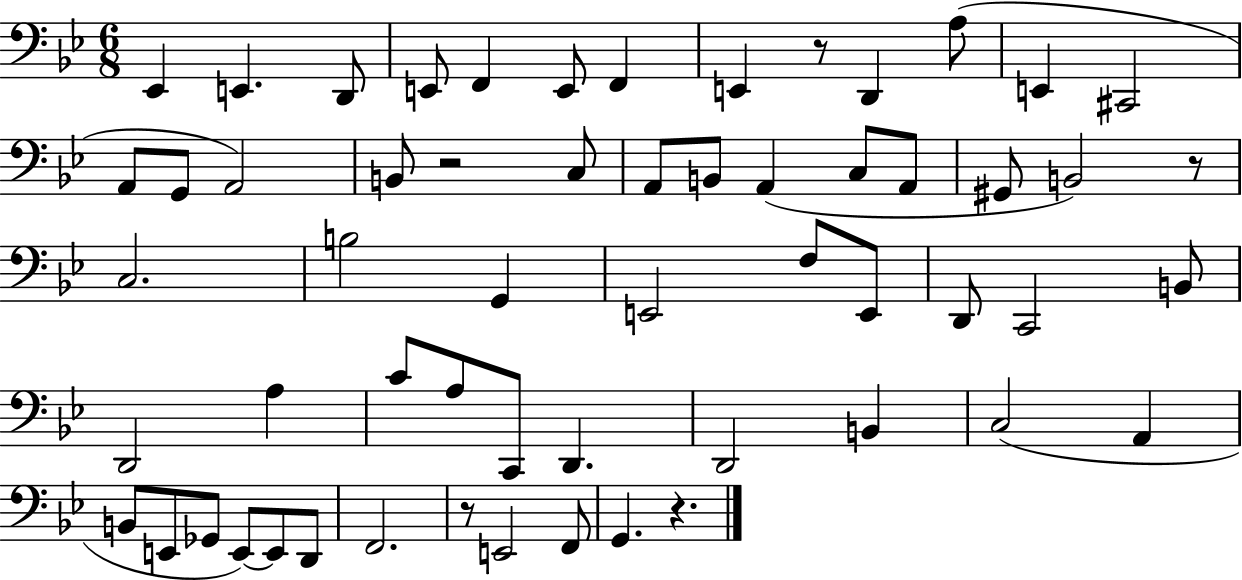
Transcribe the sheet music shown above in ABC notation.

X:1
T:
M:6/8
L:1/8
K:Bb clef=bass
E,,2 =E,,3 D,, | =E,, F,,2 =E,, F,,2 | =E,,2 z D,,2 (A, | =E,,2 ^C,,4 |
A,, G,, A,,4) | =B,, z4 C, | A,, =B,, (A,,2 C, A,, | ^G,, =B,,4) z |
C,6 | =B,4 G,,2 | =E,,4 F, =E,, | D,, C,,4 =B,, |
D,,4 A,2 | C A, C,, D,,3 | D,,4 =B,,2 | (C,4 A,,2 |
=B,, =E,, _G,, =E,,-) =E,, D,, | F,,6 | z =E,,4 F,, | G,,3 z3 |]